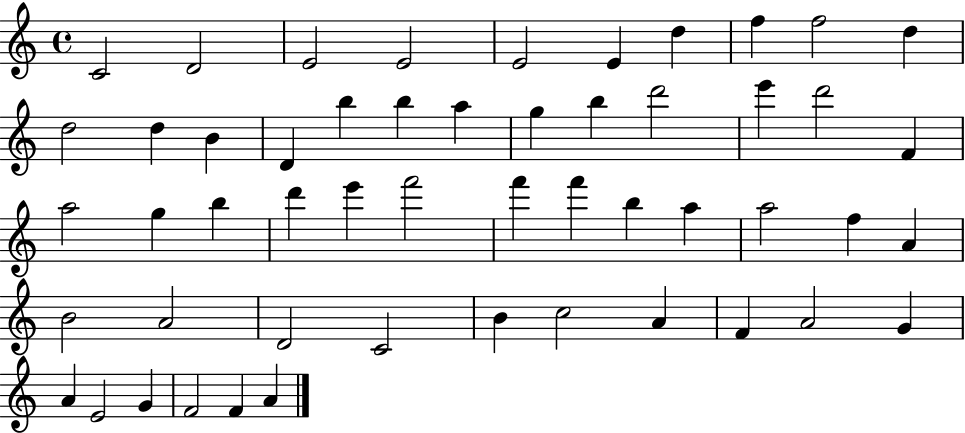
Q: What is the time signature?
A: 4/4